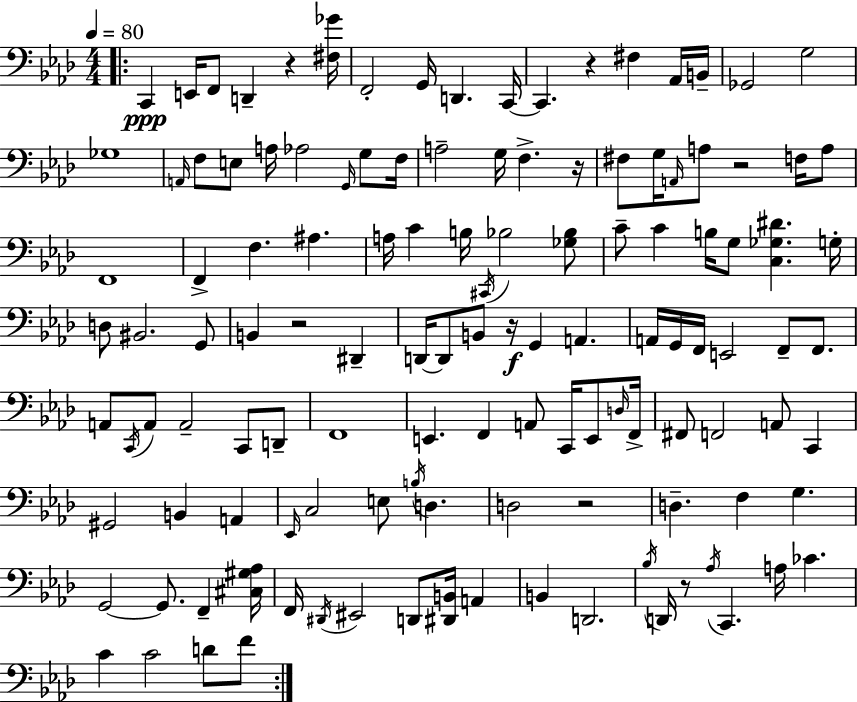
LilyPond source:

{
  \clef bass
  \numericTimeSignature
  \time 4/4
  \key aes \major
  \tempo 4 = 80
  \repeat volta 2 { \bar ".|:" c,4\ppp e,16 f,8 d,4-- r4 <fis ges'>16 | f,2-. g,16 d,4. c,16~ | c,4. r4 fis4 aes,16 b,16-- | ges,2 g2 | \break ges1 | \grace { a,16 } f8 e8 a16 aes2 \grace { g,16 } g8 f16 | a2-- g16 f4.-> r16 | fis8 g16 \grace { a,16 } a8 r2 f16 a8 | \break f,1 | f,4-> f4. ais4. | a16 c'4 b16 \acciaccatura { cis,16 } bes2 <ges bes>8 | c'8-- c'4 b16 g8 <c ges dis'>4. g16-. | \break d8 bis,2. g,8 | b,4 r2 dis,4-- | d,16~ d,8 b,8 r16\f g,4 a,4. | a,16 g,16 f,16 e,2 f,8-- f,8. | \break a,8 \acciaccatura { c,16 } a,8 a,2-- c,8 d,8-- | f,1 | e,4. f,4 a,8 c,16 e,8 \grace { d16 } f,16-> | fis,8 f,2 a,8 c,4 | \break gis,2 b,4 a,4 | \grace { ees,16 } c2 e8 \acciaccatura { b16 } d4. | d2 r2 | d4.-- f4 g4. | \break g,2~ g,8. f,4-- <cis gis aes>16 | f,16 \acciaccatura { dis,16 } eis,2 d,8 <dis, b,>16 a,4 | b,4 d,2. | \acciaccatura { bes16 } d,16 r8 \acciaccatura { aes16 } c,4. a16 ces'4. | \break c'4 c'2 d'8 f'8 | }
}